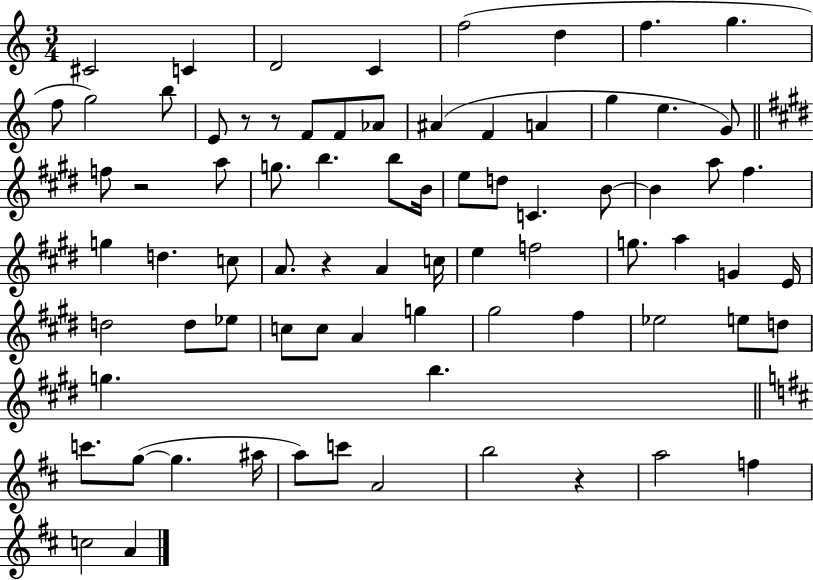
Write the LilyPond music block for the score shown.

{
  \clef treble
  \numericTimeSignature
  \time 3/4
  \key c \major
  cis'2 c'4 | d'2 c'4 | f''2( d''4 | f''4. g''4. | \break f''8 g''2) b''8 | e'8 r8 r8 f'8 f'8 aes'8 | ais'4( f'4 a'4 | g''4 e''4. g'8) | \break \bar "||" \break \key e \major f''8 r2 a''8 | g''8. b''4. b''8 b'16 | e''8 d''8 c'4. b'8~ | b'4 a''8 fis''4. | \break g''4 d''4. c''8 | a'8. r4 a'4 c''16 | e''4 f''2 | g''8. a''4 g'4 e'16 | \break d''2 d''8 ees''8 | c''8 c''8 a'4 g''4 | gis''2 fis''4 | ees''2 e''8 d''8 | \break g''4. b''4. | \bar "||" \break \key b \minor c'''8. g''8~( g''4. ais''16 | a''8) c'''8 a'2 | b''2 r4 | a''2 f''4 | \break c''2 a'4 | \bar "|."
}